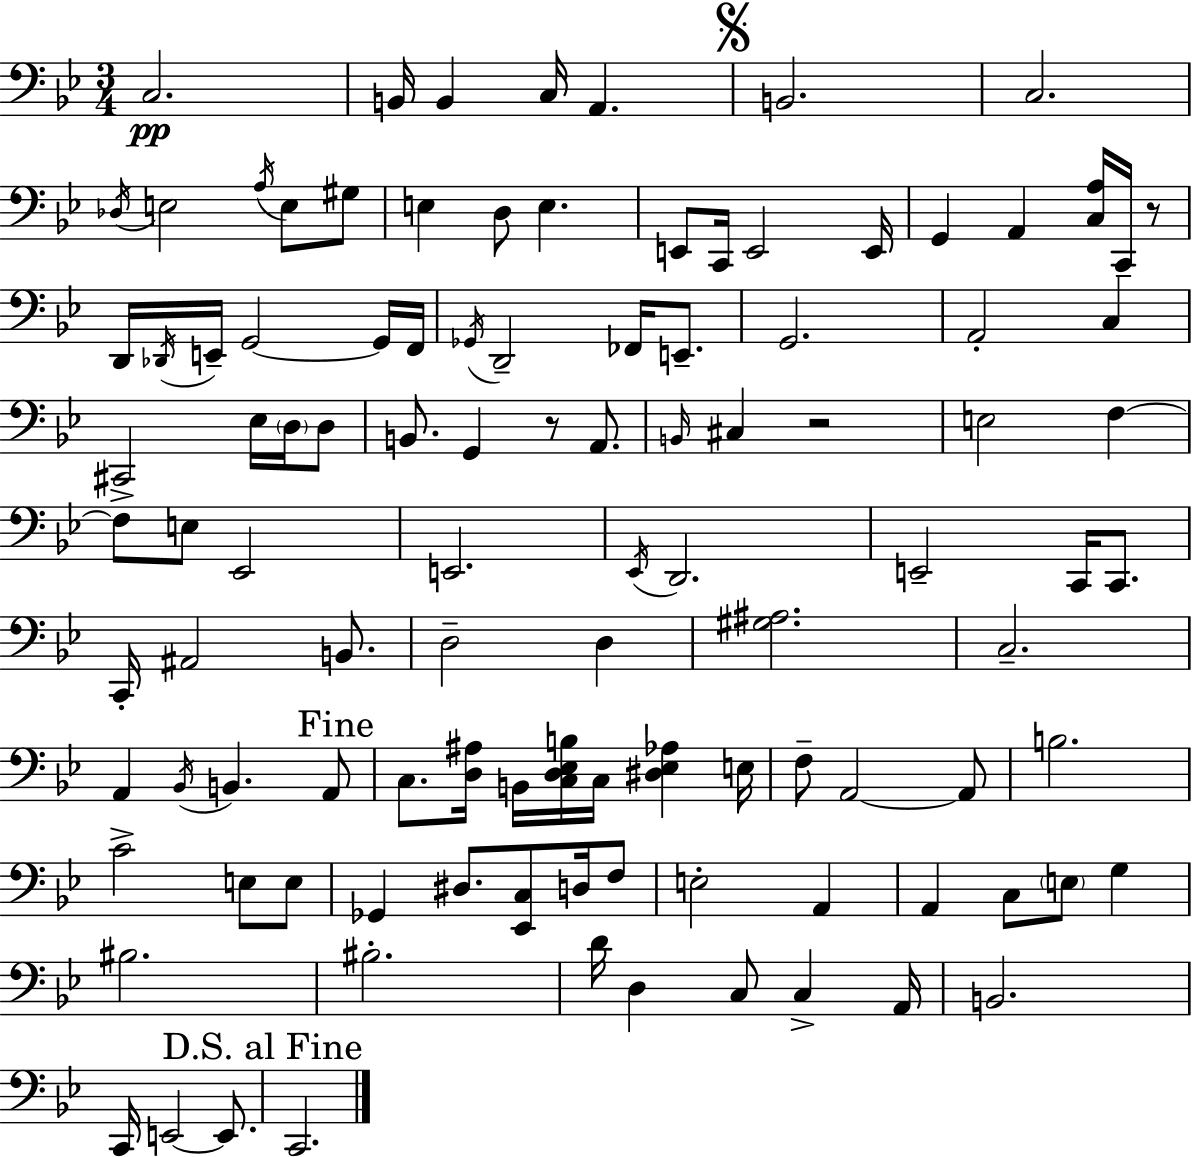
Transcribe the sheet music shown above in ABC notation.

X:1
T:
M:3/4
L:1/8
K:Bb clef=bass
!pp!C,6 | =B,,/2 =B,,2 C,/2 A,,3 !segno!| =B,,6 | C,6 |
{/_D,/2} =E,4 {/A,/2} =E, ^G, | =E,2 D, =E,3 | =E,, C,,/2 =E,,4 =E,,/2 | G,,2 A,,2 [C,A,]/2 !tenuto!C,,/2 z |
D,,/2 {/_D,,/2} !tenuto!=E,,/2 G,,4- G,,/2 F,,/2 | {/_G,,/2} !tenuto!D,,4 _F,,/2 !tenuto!=E,,3/2 | G,,6 | .A,,4 C,2 |
!accent!^C,,4 E,/2 D,/2 D, | =B,,3/2 G,,2 z A,,3/2 | {=B,,/2} ^C,2 z4 | =E,4 F,2- |
F, =E, _E,,4 | =E,,6 | {/E,,/2} D,,6 | !tenuto!=E,,4 C,,/2 C,,3/2 |
.C,,/2 ^A,,4 =B,,3/2 | !tenuto!D,4 D,2 | [^G,^A,]6 | !tenuto!C,6 |
A,,2 {/B,,/2} =B,,3 A,, "^Fine"| C,3/2 [D,^A,]/2 =B,,/2 [C,D,E,=B,]/2 C,/2 [^D,E,_A,]2 =E,/2 | !tenuto!F, A,,4- A,, | =B,6 |
!accent!C4 =E, =E, | _G,,2 ^D,3/2 [E,,C,] =D,/2 F, | .=E,4 A,,2 | A,,2 C, =E, G,2 |
^B,6 | .^B,6 | D/2 D,2 C, !accent!C,2 A,,/2 | =B,,6 |
C,,/2 =E,,4- =E,,3/2 | C,,6 "^D.S. al Fine"|]